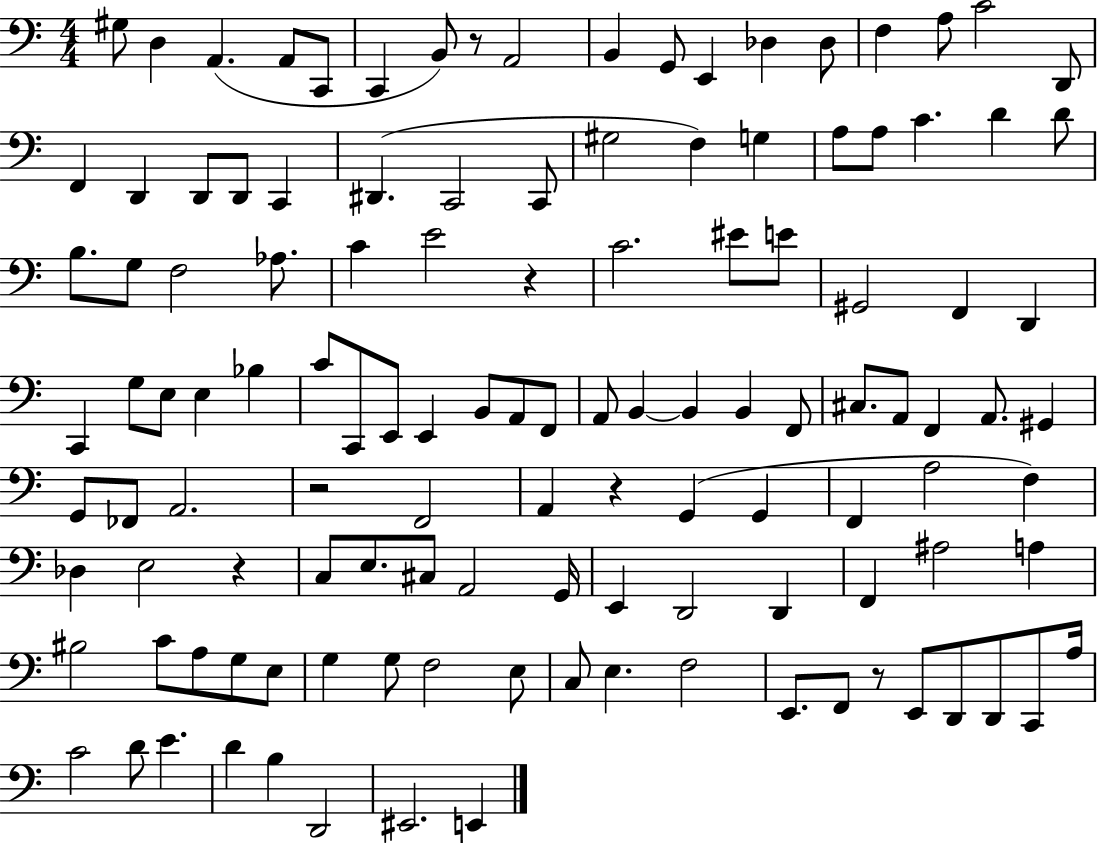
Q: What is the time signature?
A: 4/4